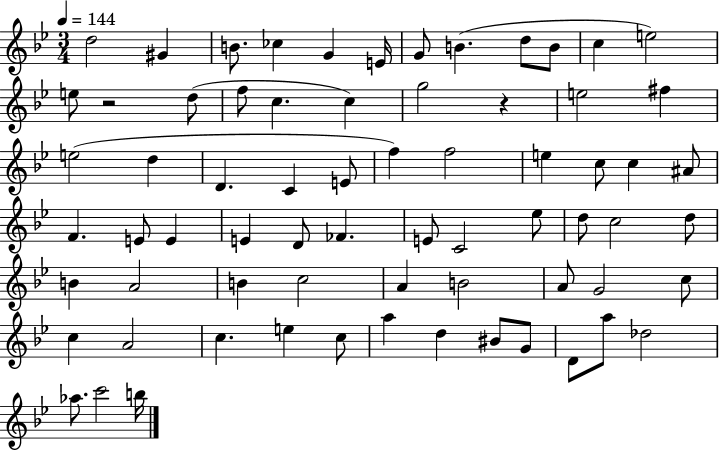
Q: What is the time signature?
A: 3/4